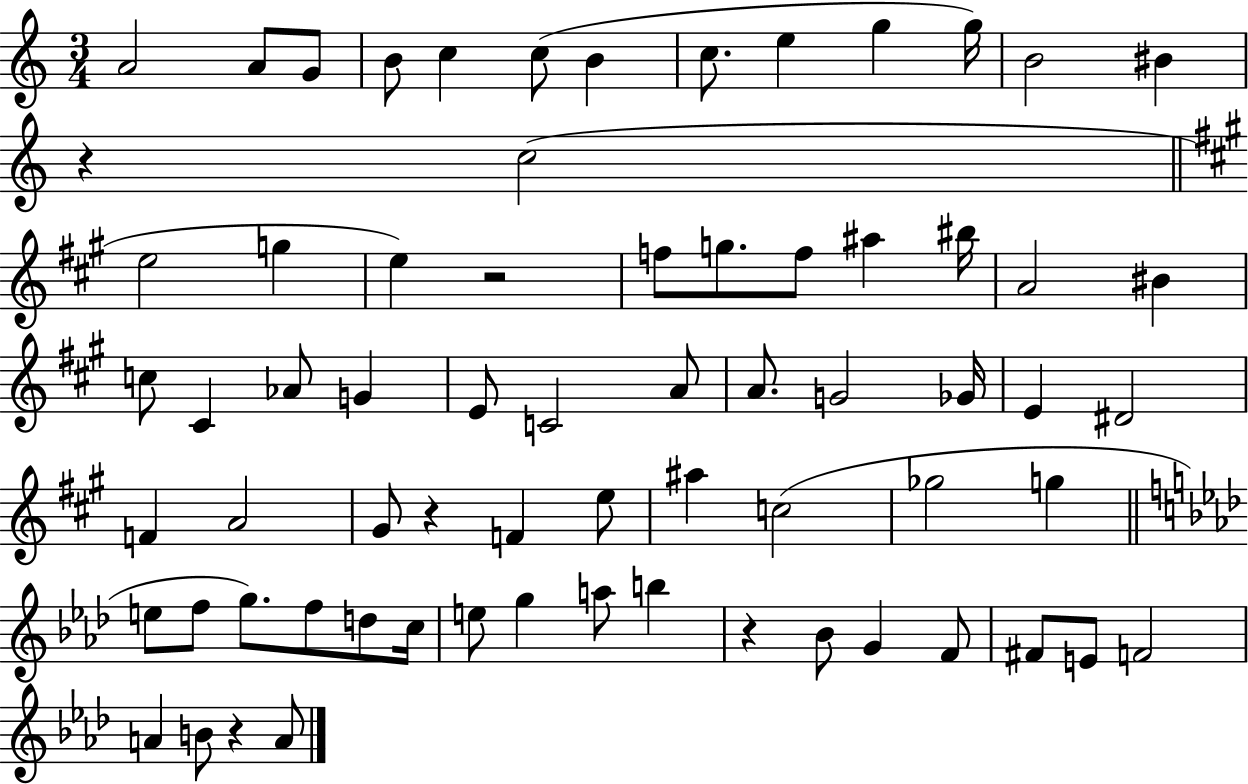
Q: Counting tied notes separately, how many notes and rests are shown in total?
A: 69